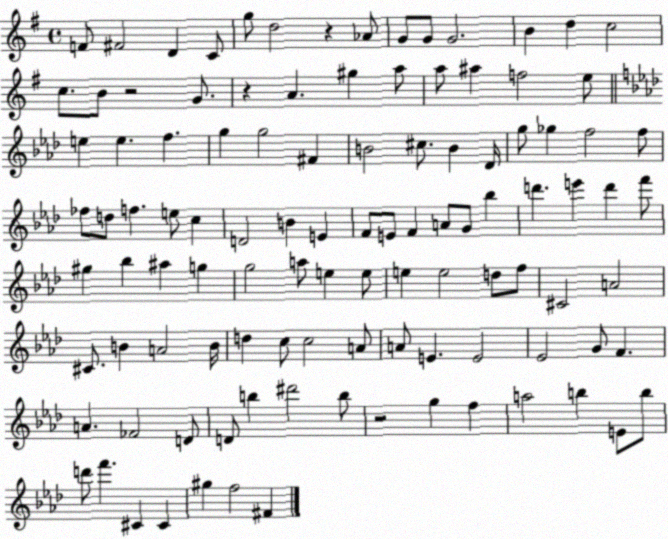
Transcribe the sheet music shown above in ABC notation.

X:1
T:
M:C
L:1/8
K:G
=F ^F4 D2 C | g d4 z2 _A | G G G6 | B2 d2 c4 |
c3/2 B z4 G3/2 | z2 A3 ^g2 a | a ^a2 =f4 e ||
K:Ab
=e2 =e3 f3 | g2 g4 ^F2 | =B4 ^c3/2 =B2 D/2 | g _g2 f4 f |
_f =d =f3 =e c2 | =D4 =B2 =E2 | F =E F2 =A G b2 | =d'3 =e'2 =d'2 f' |
^g2 b2 ^a2 =g2 | g4 =a =e2 =e | =e2 =e4 =d f | ^C4 =A4 |
^C3/2 =B2 =A4 =B/2 | =d2 c c4 =A | =A =E3 =E4 | E4 G F3 |
=A3 _F4 =D | =D =b2 ^d'4 =b | z4 g2 f2 | =a4 =b2 =E =b |
=d' f'3 ^C2 ^C2 | ^g2 f4 ^F2 |]